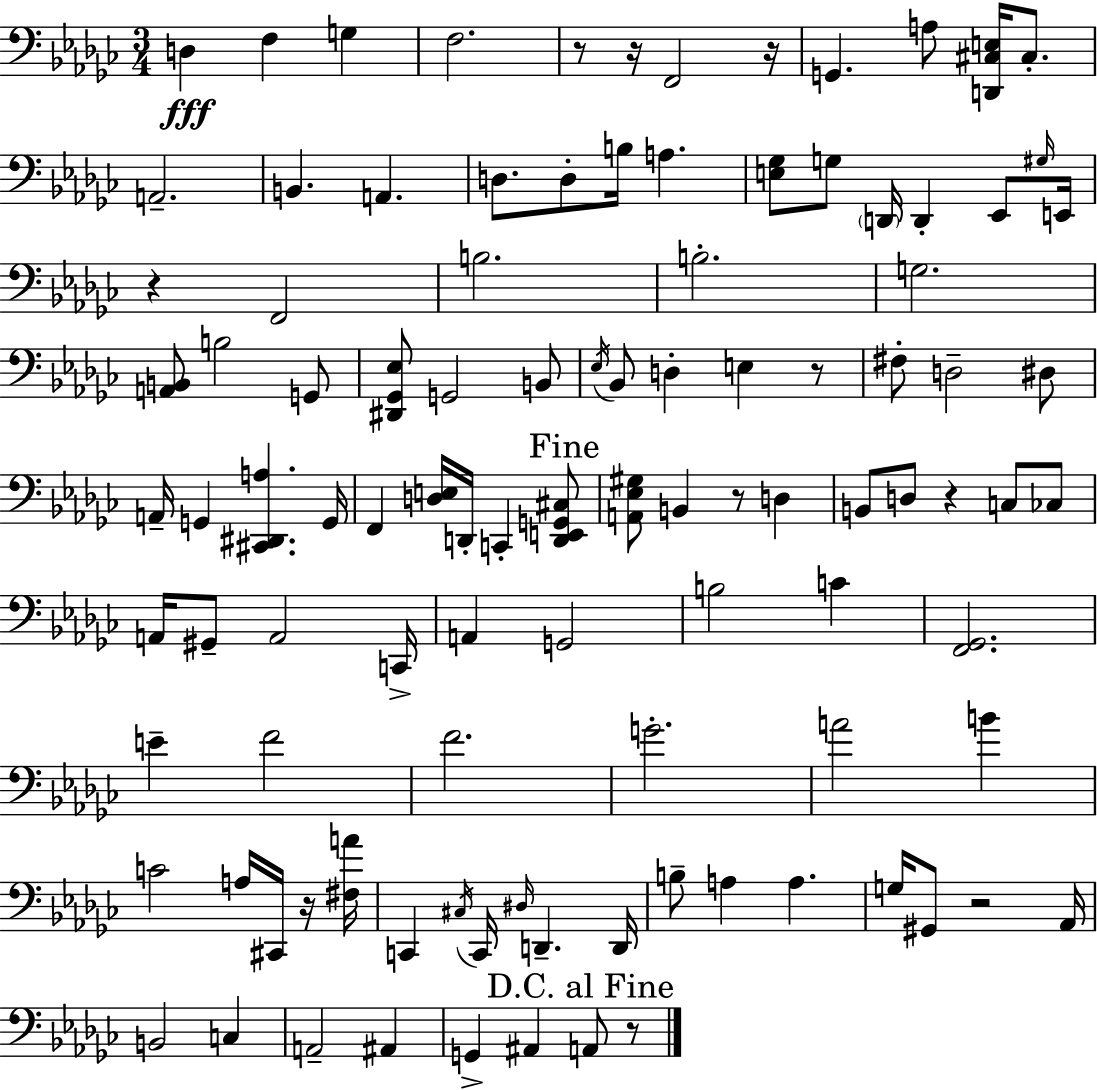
{
  \clef bass
  \numericTimeSignature
  \time 3/4
  \key ees \minor
  d4\fff f4 g4 | f2. | r8 r16 f,2 r16 | g,4. a8 <d, cis e>16 cis8.-. | \break a,2.-- | b,4. a,4. | d8. d8-. b16 a4. | <e ges>8 g8 \parenthesize d,16 d,4-. ees,8 \grace { gis16 } e,16 | \break r4 f,2 | b2. | b2.-. | g2. | \break <a, b,>8 b2 g,8 | <dis, ges, ees>8 g,2 b,8 | \acciaccatura { ees16 } bes,8 d4-. e4 r8 | fis8-. d2-- dis8 | \break a,16-- g,4 <cis, dis, a>4. g,16 | f,4 <d e>16 d,16-. c,4-. <d, e, g, cis>8 | \once \override Score.RehearsalMark.break-visibility = #begin-of-line-invisible \once \override Score.RehearsalMark.self-alignment-X = #RIGHT \mark "Fine" <a, ees gis>8 b,4 r8 d4 | b,8 d8 r4 c8 ces8 | \break a,16 gis,8-- a,2 c,16-> | a,4 g,2 | b2 c'4 | <f, ges,>2. | \break e'4-- f'2 | f'2. | g'2.-. | a'2 b'4 | \break c'2 a16 cis,16 r16 <fis a'>16 | c,4 \acciaccatura { cis16 } c,16 \grace { dis16 } d,4.-- d,16 | b8-- a4 a4. | g16 gis,8 r2 aes,16 | \break b,2 c4 | a,2-- ais,4 | g,4-> ais,4 a,8 r8 | \once \override Score.RehearsalMark.break-visibility = #begin-of-line-invisible \once \override Score.RehearsalMark.self-alignment-X = #RIGHT \mark "D.C. al Fine" \bar "|."
}